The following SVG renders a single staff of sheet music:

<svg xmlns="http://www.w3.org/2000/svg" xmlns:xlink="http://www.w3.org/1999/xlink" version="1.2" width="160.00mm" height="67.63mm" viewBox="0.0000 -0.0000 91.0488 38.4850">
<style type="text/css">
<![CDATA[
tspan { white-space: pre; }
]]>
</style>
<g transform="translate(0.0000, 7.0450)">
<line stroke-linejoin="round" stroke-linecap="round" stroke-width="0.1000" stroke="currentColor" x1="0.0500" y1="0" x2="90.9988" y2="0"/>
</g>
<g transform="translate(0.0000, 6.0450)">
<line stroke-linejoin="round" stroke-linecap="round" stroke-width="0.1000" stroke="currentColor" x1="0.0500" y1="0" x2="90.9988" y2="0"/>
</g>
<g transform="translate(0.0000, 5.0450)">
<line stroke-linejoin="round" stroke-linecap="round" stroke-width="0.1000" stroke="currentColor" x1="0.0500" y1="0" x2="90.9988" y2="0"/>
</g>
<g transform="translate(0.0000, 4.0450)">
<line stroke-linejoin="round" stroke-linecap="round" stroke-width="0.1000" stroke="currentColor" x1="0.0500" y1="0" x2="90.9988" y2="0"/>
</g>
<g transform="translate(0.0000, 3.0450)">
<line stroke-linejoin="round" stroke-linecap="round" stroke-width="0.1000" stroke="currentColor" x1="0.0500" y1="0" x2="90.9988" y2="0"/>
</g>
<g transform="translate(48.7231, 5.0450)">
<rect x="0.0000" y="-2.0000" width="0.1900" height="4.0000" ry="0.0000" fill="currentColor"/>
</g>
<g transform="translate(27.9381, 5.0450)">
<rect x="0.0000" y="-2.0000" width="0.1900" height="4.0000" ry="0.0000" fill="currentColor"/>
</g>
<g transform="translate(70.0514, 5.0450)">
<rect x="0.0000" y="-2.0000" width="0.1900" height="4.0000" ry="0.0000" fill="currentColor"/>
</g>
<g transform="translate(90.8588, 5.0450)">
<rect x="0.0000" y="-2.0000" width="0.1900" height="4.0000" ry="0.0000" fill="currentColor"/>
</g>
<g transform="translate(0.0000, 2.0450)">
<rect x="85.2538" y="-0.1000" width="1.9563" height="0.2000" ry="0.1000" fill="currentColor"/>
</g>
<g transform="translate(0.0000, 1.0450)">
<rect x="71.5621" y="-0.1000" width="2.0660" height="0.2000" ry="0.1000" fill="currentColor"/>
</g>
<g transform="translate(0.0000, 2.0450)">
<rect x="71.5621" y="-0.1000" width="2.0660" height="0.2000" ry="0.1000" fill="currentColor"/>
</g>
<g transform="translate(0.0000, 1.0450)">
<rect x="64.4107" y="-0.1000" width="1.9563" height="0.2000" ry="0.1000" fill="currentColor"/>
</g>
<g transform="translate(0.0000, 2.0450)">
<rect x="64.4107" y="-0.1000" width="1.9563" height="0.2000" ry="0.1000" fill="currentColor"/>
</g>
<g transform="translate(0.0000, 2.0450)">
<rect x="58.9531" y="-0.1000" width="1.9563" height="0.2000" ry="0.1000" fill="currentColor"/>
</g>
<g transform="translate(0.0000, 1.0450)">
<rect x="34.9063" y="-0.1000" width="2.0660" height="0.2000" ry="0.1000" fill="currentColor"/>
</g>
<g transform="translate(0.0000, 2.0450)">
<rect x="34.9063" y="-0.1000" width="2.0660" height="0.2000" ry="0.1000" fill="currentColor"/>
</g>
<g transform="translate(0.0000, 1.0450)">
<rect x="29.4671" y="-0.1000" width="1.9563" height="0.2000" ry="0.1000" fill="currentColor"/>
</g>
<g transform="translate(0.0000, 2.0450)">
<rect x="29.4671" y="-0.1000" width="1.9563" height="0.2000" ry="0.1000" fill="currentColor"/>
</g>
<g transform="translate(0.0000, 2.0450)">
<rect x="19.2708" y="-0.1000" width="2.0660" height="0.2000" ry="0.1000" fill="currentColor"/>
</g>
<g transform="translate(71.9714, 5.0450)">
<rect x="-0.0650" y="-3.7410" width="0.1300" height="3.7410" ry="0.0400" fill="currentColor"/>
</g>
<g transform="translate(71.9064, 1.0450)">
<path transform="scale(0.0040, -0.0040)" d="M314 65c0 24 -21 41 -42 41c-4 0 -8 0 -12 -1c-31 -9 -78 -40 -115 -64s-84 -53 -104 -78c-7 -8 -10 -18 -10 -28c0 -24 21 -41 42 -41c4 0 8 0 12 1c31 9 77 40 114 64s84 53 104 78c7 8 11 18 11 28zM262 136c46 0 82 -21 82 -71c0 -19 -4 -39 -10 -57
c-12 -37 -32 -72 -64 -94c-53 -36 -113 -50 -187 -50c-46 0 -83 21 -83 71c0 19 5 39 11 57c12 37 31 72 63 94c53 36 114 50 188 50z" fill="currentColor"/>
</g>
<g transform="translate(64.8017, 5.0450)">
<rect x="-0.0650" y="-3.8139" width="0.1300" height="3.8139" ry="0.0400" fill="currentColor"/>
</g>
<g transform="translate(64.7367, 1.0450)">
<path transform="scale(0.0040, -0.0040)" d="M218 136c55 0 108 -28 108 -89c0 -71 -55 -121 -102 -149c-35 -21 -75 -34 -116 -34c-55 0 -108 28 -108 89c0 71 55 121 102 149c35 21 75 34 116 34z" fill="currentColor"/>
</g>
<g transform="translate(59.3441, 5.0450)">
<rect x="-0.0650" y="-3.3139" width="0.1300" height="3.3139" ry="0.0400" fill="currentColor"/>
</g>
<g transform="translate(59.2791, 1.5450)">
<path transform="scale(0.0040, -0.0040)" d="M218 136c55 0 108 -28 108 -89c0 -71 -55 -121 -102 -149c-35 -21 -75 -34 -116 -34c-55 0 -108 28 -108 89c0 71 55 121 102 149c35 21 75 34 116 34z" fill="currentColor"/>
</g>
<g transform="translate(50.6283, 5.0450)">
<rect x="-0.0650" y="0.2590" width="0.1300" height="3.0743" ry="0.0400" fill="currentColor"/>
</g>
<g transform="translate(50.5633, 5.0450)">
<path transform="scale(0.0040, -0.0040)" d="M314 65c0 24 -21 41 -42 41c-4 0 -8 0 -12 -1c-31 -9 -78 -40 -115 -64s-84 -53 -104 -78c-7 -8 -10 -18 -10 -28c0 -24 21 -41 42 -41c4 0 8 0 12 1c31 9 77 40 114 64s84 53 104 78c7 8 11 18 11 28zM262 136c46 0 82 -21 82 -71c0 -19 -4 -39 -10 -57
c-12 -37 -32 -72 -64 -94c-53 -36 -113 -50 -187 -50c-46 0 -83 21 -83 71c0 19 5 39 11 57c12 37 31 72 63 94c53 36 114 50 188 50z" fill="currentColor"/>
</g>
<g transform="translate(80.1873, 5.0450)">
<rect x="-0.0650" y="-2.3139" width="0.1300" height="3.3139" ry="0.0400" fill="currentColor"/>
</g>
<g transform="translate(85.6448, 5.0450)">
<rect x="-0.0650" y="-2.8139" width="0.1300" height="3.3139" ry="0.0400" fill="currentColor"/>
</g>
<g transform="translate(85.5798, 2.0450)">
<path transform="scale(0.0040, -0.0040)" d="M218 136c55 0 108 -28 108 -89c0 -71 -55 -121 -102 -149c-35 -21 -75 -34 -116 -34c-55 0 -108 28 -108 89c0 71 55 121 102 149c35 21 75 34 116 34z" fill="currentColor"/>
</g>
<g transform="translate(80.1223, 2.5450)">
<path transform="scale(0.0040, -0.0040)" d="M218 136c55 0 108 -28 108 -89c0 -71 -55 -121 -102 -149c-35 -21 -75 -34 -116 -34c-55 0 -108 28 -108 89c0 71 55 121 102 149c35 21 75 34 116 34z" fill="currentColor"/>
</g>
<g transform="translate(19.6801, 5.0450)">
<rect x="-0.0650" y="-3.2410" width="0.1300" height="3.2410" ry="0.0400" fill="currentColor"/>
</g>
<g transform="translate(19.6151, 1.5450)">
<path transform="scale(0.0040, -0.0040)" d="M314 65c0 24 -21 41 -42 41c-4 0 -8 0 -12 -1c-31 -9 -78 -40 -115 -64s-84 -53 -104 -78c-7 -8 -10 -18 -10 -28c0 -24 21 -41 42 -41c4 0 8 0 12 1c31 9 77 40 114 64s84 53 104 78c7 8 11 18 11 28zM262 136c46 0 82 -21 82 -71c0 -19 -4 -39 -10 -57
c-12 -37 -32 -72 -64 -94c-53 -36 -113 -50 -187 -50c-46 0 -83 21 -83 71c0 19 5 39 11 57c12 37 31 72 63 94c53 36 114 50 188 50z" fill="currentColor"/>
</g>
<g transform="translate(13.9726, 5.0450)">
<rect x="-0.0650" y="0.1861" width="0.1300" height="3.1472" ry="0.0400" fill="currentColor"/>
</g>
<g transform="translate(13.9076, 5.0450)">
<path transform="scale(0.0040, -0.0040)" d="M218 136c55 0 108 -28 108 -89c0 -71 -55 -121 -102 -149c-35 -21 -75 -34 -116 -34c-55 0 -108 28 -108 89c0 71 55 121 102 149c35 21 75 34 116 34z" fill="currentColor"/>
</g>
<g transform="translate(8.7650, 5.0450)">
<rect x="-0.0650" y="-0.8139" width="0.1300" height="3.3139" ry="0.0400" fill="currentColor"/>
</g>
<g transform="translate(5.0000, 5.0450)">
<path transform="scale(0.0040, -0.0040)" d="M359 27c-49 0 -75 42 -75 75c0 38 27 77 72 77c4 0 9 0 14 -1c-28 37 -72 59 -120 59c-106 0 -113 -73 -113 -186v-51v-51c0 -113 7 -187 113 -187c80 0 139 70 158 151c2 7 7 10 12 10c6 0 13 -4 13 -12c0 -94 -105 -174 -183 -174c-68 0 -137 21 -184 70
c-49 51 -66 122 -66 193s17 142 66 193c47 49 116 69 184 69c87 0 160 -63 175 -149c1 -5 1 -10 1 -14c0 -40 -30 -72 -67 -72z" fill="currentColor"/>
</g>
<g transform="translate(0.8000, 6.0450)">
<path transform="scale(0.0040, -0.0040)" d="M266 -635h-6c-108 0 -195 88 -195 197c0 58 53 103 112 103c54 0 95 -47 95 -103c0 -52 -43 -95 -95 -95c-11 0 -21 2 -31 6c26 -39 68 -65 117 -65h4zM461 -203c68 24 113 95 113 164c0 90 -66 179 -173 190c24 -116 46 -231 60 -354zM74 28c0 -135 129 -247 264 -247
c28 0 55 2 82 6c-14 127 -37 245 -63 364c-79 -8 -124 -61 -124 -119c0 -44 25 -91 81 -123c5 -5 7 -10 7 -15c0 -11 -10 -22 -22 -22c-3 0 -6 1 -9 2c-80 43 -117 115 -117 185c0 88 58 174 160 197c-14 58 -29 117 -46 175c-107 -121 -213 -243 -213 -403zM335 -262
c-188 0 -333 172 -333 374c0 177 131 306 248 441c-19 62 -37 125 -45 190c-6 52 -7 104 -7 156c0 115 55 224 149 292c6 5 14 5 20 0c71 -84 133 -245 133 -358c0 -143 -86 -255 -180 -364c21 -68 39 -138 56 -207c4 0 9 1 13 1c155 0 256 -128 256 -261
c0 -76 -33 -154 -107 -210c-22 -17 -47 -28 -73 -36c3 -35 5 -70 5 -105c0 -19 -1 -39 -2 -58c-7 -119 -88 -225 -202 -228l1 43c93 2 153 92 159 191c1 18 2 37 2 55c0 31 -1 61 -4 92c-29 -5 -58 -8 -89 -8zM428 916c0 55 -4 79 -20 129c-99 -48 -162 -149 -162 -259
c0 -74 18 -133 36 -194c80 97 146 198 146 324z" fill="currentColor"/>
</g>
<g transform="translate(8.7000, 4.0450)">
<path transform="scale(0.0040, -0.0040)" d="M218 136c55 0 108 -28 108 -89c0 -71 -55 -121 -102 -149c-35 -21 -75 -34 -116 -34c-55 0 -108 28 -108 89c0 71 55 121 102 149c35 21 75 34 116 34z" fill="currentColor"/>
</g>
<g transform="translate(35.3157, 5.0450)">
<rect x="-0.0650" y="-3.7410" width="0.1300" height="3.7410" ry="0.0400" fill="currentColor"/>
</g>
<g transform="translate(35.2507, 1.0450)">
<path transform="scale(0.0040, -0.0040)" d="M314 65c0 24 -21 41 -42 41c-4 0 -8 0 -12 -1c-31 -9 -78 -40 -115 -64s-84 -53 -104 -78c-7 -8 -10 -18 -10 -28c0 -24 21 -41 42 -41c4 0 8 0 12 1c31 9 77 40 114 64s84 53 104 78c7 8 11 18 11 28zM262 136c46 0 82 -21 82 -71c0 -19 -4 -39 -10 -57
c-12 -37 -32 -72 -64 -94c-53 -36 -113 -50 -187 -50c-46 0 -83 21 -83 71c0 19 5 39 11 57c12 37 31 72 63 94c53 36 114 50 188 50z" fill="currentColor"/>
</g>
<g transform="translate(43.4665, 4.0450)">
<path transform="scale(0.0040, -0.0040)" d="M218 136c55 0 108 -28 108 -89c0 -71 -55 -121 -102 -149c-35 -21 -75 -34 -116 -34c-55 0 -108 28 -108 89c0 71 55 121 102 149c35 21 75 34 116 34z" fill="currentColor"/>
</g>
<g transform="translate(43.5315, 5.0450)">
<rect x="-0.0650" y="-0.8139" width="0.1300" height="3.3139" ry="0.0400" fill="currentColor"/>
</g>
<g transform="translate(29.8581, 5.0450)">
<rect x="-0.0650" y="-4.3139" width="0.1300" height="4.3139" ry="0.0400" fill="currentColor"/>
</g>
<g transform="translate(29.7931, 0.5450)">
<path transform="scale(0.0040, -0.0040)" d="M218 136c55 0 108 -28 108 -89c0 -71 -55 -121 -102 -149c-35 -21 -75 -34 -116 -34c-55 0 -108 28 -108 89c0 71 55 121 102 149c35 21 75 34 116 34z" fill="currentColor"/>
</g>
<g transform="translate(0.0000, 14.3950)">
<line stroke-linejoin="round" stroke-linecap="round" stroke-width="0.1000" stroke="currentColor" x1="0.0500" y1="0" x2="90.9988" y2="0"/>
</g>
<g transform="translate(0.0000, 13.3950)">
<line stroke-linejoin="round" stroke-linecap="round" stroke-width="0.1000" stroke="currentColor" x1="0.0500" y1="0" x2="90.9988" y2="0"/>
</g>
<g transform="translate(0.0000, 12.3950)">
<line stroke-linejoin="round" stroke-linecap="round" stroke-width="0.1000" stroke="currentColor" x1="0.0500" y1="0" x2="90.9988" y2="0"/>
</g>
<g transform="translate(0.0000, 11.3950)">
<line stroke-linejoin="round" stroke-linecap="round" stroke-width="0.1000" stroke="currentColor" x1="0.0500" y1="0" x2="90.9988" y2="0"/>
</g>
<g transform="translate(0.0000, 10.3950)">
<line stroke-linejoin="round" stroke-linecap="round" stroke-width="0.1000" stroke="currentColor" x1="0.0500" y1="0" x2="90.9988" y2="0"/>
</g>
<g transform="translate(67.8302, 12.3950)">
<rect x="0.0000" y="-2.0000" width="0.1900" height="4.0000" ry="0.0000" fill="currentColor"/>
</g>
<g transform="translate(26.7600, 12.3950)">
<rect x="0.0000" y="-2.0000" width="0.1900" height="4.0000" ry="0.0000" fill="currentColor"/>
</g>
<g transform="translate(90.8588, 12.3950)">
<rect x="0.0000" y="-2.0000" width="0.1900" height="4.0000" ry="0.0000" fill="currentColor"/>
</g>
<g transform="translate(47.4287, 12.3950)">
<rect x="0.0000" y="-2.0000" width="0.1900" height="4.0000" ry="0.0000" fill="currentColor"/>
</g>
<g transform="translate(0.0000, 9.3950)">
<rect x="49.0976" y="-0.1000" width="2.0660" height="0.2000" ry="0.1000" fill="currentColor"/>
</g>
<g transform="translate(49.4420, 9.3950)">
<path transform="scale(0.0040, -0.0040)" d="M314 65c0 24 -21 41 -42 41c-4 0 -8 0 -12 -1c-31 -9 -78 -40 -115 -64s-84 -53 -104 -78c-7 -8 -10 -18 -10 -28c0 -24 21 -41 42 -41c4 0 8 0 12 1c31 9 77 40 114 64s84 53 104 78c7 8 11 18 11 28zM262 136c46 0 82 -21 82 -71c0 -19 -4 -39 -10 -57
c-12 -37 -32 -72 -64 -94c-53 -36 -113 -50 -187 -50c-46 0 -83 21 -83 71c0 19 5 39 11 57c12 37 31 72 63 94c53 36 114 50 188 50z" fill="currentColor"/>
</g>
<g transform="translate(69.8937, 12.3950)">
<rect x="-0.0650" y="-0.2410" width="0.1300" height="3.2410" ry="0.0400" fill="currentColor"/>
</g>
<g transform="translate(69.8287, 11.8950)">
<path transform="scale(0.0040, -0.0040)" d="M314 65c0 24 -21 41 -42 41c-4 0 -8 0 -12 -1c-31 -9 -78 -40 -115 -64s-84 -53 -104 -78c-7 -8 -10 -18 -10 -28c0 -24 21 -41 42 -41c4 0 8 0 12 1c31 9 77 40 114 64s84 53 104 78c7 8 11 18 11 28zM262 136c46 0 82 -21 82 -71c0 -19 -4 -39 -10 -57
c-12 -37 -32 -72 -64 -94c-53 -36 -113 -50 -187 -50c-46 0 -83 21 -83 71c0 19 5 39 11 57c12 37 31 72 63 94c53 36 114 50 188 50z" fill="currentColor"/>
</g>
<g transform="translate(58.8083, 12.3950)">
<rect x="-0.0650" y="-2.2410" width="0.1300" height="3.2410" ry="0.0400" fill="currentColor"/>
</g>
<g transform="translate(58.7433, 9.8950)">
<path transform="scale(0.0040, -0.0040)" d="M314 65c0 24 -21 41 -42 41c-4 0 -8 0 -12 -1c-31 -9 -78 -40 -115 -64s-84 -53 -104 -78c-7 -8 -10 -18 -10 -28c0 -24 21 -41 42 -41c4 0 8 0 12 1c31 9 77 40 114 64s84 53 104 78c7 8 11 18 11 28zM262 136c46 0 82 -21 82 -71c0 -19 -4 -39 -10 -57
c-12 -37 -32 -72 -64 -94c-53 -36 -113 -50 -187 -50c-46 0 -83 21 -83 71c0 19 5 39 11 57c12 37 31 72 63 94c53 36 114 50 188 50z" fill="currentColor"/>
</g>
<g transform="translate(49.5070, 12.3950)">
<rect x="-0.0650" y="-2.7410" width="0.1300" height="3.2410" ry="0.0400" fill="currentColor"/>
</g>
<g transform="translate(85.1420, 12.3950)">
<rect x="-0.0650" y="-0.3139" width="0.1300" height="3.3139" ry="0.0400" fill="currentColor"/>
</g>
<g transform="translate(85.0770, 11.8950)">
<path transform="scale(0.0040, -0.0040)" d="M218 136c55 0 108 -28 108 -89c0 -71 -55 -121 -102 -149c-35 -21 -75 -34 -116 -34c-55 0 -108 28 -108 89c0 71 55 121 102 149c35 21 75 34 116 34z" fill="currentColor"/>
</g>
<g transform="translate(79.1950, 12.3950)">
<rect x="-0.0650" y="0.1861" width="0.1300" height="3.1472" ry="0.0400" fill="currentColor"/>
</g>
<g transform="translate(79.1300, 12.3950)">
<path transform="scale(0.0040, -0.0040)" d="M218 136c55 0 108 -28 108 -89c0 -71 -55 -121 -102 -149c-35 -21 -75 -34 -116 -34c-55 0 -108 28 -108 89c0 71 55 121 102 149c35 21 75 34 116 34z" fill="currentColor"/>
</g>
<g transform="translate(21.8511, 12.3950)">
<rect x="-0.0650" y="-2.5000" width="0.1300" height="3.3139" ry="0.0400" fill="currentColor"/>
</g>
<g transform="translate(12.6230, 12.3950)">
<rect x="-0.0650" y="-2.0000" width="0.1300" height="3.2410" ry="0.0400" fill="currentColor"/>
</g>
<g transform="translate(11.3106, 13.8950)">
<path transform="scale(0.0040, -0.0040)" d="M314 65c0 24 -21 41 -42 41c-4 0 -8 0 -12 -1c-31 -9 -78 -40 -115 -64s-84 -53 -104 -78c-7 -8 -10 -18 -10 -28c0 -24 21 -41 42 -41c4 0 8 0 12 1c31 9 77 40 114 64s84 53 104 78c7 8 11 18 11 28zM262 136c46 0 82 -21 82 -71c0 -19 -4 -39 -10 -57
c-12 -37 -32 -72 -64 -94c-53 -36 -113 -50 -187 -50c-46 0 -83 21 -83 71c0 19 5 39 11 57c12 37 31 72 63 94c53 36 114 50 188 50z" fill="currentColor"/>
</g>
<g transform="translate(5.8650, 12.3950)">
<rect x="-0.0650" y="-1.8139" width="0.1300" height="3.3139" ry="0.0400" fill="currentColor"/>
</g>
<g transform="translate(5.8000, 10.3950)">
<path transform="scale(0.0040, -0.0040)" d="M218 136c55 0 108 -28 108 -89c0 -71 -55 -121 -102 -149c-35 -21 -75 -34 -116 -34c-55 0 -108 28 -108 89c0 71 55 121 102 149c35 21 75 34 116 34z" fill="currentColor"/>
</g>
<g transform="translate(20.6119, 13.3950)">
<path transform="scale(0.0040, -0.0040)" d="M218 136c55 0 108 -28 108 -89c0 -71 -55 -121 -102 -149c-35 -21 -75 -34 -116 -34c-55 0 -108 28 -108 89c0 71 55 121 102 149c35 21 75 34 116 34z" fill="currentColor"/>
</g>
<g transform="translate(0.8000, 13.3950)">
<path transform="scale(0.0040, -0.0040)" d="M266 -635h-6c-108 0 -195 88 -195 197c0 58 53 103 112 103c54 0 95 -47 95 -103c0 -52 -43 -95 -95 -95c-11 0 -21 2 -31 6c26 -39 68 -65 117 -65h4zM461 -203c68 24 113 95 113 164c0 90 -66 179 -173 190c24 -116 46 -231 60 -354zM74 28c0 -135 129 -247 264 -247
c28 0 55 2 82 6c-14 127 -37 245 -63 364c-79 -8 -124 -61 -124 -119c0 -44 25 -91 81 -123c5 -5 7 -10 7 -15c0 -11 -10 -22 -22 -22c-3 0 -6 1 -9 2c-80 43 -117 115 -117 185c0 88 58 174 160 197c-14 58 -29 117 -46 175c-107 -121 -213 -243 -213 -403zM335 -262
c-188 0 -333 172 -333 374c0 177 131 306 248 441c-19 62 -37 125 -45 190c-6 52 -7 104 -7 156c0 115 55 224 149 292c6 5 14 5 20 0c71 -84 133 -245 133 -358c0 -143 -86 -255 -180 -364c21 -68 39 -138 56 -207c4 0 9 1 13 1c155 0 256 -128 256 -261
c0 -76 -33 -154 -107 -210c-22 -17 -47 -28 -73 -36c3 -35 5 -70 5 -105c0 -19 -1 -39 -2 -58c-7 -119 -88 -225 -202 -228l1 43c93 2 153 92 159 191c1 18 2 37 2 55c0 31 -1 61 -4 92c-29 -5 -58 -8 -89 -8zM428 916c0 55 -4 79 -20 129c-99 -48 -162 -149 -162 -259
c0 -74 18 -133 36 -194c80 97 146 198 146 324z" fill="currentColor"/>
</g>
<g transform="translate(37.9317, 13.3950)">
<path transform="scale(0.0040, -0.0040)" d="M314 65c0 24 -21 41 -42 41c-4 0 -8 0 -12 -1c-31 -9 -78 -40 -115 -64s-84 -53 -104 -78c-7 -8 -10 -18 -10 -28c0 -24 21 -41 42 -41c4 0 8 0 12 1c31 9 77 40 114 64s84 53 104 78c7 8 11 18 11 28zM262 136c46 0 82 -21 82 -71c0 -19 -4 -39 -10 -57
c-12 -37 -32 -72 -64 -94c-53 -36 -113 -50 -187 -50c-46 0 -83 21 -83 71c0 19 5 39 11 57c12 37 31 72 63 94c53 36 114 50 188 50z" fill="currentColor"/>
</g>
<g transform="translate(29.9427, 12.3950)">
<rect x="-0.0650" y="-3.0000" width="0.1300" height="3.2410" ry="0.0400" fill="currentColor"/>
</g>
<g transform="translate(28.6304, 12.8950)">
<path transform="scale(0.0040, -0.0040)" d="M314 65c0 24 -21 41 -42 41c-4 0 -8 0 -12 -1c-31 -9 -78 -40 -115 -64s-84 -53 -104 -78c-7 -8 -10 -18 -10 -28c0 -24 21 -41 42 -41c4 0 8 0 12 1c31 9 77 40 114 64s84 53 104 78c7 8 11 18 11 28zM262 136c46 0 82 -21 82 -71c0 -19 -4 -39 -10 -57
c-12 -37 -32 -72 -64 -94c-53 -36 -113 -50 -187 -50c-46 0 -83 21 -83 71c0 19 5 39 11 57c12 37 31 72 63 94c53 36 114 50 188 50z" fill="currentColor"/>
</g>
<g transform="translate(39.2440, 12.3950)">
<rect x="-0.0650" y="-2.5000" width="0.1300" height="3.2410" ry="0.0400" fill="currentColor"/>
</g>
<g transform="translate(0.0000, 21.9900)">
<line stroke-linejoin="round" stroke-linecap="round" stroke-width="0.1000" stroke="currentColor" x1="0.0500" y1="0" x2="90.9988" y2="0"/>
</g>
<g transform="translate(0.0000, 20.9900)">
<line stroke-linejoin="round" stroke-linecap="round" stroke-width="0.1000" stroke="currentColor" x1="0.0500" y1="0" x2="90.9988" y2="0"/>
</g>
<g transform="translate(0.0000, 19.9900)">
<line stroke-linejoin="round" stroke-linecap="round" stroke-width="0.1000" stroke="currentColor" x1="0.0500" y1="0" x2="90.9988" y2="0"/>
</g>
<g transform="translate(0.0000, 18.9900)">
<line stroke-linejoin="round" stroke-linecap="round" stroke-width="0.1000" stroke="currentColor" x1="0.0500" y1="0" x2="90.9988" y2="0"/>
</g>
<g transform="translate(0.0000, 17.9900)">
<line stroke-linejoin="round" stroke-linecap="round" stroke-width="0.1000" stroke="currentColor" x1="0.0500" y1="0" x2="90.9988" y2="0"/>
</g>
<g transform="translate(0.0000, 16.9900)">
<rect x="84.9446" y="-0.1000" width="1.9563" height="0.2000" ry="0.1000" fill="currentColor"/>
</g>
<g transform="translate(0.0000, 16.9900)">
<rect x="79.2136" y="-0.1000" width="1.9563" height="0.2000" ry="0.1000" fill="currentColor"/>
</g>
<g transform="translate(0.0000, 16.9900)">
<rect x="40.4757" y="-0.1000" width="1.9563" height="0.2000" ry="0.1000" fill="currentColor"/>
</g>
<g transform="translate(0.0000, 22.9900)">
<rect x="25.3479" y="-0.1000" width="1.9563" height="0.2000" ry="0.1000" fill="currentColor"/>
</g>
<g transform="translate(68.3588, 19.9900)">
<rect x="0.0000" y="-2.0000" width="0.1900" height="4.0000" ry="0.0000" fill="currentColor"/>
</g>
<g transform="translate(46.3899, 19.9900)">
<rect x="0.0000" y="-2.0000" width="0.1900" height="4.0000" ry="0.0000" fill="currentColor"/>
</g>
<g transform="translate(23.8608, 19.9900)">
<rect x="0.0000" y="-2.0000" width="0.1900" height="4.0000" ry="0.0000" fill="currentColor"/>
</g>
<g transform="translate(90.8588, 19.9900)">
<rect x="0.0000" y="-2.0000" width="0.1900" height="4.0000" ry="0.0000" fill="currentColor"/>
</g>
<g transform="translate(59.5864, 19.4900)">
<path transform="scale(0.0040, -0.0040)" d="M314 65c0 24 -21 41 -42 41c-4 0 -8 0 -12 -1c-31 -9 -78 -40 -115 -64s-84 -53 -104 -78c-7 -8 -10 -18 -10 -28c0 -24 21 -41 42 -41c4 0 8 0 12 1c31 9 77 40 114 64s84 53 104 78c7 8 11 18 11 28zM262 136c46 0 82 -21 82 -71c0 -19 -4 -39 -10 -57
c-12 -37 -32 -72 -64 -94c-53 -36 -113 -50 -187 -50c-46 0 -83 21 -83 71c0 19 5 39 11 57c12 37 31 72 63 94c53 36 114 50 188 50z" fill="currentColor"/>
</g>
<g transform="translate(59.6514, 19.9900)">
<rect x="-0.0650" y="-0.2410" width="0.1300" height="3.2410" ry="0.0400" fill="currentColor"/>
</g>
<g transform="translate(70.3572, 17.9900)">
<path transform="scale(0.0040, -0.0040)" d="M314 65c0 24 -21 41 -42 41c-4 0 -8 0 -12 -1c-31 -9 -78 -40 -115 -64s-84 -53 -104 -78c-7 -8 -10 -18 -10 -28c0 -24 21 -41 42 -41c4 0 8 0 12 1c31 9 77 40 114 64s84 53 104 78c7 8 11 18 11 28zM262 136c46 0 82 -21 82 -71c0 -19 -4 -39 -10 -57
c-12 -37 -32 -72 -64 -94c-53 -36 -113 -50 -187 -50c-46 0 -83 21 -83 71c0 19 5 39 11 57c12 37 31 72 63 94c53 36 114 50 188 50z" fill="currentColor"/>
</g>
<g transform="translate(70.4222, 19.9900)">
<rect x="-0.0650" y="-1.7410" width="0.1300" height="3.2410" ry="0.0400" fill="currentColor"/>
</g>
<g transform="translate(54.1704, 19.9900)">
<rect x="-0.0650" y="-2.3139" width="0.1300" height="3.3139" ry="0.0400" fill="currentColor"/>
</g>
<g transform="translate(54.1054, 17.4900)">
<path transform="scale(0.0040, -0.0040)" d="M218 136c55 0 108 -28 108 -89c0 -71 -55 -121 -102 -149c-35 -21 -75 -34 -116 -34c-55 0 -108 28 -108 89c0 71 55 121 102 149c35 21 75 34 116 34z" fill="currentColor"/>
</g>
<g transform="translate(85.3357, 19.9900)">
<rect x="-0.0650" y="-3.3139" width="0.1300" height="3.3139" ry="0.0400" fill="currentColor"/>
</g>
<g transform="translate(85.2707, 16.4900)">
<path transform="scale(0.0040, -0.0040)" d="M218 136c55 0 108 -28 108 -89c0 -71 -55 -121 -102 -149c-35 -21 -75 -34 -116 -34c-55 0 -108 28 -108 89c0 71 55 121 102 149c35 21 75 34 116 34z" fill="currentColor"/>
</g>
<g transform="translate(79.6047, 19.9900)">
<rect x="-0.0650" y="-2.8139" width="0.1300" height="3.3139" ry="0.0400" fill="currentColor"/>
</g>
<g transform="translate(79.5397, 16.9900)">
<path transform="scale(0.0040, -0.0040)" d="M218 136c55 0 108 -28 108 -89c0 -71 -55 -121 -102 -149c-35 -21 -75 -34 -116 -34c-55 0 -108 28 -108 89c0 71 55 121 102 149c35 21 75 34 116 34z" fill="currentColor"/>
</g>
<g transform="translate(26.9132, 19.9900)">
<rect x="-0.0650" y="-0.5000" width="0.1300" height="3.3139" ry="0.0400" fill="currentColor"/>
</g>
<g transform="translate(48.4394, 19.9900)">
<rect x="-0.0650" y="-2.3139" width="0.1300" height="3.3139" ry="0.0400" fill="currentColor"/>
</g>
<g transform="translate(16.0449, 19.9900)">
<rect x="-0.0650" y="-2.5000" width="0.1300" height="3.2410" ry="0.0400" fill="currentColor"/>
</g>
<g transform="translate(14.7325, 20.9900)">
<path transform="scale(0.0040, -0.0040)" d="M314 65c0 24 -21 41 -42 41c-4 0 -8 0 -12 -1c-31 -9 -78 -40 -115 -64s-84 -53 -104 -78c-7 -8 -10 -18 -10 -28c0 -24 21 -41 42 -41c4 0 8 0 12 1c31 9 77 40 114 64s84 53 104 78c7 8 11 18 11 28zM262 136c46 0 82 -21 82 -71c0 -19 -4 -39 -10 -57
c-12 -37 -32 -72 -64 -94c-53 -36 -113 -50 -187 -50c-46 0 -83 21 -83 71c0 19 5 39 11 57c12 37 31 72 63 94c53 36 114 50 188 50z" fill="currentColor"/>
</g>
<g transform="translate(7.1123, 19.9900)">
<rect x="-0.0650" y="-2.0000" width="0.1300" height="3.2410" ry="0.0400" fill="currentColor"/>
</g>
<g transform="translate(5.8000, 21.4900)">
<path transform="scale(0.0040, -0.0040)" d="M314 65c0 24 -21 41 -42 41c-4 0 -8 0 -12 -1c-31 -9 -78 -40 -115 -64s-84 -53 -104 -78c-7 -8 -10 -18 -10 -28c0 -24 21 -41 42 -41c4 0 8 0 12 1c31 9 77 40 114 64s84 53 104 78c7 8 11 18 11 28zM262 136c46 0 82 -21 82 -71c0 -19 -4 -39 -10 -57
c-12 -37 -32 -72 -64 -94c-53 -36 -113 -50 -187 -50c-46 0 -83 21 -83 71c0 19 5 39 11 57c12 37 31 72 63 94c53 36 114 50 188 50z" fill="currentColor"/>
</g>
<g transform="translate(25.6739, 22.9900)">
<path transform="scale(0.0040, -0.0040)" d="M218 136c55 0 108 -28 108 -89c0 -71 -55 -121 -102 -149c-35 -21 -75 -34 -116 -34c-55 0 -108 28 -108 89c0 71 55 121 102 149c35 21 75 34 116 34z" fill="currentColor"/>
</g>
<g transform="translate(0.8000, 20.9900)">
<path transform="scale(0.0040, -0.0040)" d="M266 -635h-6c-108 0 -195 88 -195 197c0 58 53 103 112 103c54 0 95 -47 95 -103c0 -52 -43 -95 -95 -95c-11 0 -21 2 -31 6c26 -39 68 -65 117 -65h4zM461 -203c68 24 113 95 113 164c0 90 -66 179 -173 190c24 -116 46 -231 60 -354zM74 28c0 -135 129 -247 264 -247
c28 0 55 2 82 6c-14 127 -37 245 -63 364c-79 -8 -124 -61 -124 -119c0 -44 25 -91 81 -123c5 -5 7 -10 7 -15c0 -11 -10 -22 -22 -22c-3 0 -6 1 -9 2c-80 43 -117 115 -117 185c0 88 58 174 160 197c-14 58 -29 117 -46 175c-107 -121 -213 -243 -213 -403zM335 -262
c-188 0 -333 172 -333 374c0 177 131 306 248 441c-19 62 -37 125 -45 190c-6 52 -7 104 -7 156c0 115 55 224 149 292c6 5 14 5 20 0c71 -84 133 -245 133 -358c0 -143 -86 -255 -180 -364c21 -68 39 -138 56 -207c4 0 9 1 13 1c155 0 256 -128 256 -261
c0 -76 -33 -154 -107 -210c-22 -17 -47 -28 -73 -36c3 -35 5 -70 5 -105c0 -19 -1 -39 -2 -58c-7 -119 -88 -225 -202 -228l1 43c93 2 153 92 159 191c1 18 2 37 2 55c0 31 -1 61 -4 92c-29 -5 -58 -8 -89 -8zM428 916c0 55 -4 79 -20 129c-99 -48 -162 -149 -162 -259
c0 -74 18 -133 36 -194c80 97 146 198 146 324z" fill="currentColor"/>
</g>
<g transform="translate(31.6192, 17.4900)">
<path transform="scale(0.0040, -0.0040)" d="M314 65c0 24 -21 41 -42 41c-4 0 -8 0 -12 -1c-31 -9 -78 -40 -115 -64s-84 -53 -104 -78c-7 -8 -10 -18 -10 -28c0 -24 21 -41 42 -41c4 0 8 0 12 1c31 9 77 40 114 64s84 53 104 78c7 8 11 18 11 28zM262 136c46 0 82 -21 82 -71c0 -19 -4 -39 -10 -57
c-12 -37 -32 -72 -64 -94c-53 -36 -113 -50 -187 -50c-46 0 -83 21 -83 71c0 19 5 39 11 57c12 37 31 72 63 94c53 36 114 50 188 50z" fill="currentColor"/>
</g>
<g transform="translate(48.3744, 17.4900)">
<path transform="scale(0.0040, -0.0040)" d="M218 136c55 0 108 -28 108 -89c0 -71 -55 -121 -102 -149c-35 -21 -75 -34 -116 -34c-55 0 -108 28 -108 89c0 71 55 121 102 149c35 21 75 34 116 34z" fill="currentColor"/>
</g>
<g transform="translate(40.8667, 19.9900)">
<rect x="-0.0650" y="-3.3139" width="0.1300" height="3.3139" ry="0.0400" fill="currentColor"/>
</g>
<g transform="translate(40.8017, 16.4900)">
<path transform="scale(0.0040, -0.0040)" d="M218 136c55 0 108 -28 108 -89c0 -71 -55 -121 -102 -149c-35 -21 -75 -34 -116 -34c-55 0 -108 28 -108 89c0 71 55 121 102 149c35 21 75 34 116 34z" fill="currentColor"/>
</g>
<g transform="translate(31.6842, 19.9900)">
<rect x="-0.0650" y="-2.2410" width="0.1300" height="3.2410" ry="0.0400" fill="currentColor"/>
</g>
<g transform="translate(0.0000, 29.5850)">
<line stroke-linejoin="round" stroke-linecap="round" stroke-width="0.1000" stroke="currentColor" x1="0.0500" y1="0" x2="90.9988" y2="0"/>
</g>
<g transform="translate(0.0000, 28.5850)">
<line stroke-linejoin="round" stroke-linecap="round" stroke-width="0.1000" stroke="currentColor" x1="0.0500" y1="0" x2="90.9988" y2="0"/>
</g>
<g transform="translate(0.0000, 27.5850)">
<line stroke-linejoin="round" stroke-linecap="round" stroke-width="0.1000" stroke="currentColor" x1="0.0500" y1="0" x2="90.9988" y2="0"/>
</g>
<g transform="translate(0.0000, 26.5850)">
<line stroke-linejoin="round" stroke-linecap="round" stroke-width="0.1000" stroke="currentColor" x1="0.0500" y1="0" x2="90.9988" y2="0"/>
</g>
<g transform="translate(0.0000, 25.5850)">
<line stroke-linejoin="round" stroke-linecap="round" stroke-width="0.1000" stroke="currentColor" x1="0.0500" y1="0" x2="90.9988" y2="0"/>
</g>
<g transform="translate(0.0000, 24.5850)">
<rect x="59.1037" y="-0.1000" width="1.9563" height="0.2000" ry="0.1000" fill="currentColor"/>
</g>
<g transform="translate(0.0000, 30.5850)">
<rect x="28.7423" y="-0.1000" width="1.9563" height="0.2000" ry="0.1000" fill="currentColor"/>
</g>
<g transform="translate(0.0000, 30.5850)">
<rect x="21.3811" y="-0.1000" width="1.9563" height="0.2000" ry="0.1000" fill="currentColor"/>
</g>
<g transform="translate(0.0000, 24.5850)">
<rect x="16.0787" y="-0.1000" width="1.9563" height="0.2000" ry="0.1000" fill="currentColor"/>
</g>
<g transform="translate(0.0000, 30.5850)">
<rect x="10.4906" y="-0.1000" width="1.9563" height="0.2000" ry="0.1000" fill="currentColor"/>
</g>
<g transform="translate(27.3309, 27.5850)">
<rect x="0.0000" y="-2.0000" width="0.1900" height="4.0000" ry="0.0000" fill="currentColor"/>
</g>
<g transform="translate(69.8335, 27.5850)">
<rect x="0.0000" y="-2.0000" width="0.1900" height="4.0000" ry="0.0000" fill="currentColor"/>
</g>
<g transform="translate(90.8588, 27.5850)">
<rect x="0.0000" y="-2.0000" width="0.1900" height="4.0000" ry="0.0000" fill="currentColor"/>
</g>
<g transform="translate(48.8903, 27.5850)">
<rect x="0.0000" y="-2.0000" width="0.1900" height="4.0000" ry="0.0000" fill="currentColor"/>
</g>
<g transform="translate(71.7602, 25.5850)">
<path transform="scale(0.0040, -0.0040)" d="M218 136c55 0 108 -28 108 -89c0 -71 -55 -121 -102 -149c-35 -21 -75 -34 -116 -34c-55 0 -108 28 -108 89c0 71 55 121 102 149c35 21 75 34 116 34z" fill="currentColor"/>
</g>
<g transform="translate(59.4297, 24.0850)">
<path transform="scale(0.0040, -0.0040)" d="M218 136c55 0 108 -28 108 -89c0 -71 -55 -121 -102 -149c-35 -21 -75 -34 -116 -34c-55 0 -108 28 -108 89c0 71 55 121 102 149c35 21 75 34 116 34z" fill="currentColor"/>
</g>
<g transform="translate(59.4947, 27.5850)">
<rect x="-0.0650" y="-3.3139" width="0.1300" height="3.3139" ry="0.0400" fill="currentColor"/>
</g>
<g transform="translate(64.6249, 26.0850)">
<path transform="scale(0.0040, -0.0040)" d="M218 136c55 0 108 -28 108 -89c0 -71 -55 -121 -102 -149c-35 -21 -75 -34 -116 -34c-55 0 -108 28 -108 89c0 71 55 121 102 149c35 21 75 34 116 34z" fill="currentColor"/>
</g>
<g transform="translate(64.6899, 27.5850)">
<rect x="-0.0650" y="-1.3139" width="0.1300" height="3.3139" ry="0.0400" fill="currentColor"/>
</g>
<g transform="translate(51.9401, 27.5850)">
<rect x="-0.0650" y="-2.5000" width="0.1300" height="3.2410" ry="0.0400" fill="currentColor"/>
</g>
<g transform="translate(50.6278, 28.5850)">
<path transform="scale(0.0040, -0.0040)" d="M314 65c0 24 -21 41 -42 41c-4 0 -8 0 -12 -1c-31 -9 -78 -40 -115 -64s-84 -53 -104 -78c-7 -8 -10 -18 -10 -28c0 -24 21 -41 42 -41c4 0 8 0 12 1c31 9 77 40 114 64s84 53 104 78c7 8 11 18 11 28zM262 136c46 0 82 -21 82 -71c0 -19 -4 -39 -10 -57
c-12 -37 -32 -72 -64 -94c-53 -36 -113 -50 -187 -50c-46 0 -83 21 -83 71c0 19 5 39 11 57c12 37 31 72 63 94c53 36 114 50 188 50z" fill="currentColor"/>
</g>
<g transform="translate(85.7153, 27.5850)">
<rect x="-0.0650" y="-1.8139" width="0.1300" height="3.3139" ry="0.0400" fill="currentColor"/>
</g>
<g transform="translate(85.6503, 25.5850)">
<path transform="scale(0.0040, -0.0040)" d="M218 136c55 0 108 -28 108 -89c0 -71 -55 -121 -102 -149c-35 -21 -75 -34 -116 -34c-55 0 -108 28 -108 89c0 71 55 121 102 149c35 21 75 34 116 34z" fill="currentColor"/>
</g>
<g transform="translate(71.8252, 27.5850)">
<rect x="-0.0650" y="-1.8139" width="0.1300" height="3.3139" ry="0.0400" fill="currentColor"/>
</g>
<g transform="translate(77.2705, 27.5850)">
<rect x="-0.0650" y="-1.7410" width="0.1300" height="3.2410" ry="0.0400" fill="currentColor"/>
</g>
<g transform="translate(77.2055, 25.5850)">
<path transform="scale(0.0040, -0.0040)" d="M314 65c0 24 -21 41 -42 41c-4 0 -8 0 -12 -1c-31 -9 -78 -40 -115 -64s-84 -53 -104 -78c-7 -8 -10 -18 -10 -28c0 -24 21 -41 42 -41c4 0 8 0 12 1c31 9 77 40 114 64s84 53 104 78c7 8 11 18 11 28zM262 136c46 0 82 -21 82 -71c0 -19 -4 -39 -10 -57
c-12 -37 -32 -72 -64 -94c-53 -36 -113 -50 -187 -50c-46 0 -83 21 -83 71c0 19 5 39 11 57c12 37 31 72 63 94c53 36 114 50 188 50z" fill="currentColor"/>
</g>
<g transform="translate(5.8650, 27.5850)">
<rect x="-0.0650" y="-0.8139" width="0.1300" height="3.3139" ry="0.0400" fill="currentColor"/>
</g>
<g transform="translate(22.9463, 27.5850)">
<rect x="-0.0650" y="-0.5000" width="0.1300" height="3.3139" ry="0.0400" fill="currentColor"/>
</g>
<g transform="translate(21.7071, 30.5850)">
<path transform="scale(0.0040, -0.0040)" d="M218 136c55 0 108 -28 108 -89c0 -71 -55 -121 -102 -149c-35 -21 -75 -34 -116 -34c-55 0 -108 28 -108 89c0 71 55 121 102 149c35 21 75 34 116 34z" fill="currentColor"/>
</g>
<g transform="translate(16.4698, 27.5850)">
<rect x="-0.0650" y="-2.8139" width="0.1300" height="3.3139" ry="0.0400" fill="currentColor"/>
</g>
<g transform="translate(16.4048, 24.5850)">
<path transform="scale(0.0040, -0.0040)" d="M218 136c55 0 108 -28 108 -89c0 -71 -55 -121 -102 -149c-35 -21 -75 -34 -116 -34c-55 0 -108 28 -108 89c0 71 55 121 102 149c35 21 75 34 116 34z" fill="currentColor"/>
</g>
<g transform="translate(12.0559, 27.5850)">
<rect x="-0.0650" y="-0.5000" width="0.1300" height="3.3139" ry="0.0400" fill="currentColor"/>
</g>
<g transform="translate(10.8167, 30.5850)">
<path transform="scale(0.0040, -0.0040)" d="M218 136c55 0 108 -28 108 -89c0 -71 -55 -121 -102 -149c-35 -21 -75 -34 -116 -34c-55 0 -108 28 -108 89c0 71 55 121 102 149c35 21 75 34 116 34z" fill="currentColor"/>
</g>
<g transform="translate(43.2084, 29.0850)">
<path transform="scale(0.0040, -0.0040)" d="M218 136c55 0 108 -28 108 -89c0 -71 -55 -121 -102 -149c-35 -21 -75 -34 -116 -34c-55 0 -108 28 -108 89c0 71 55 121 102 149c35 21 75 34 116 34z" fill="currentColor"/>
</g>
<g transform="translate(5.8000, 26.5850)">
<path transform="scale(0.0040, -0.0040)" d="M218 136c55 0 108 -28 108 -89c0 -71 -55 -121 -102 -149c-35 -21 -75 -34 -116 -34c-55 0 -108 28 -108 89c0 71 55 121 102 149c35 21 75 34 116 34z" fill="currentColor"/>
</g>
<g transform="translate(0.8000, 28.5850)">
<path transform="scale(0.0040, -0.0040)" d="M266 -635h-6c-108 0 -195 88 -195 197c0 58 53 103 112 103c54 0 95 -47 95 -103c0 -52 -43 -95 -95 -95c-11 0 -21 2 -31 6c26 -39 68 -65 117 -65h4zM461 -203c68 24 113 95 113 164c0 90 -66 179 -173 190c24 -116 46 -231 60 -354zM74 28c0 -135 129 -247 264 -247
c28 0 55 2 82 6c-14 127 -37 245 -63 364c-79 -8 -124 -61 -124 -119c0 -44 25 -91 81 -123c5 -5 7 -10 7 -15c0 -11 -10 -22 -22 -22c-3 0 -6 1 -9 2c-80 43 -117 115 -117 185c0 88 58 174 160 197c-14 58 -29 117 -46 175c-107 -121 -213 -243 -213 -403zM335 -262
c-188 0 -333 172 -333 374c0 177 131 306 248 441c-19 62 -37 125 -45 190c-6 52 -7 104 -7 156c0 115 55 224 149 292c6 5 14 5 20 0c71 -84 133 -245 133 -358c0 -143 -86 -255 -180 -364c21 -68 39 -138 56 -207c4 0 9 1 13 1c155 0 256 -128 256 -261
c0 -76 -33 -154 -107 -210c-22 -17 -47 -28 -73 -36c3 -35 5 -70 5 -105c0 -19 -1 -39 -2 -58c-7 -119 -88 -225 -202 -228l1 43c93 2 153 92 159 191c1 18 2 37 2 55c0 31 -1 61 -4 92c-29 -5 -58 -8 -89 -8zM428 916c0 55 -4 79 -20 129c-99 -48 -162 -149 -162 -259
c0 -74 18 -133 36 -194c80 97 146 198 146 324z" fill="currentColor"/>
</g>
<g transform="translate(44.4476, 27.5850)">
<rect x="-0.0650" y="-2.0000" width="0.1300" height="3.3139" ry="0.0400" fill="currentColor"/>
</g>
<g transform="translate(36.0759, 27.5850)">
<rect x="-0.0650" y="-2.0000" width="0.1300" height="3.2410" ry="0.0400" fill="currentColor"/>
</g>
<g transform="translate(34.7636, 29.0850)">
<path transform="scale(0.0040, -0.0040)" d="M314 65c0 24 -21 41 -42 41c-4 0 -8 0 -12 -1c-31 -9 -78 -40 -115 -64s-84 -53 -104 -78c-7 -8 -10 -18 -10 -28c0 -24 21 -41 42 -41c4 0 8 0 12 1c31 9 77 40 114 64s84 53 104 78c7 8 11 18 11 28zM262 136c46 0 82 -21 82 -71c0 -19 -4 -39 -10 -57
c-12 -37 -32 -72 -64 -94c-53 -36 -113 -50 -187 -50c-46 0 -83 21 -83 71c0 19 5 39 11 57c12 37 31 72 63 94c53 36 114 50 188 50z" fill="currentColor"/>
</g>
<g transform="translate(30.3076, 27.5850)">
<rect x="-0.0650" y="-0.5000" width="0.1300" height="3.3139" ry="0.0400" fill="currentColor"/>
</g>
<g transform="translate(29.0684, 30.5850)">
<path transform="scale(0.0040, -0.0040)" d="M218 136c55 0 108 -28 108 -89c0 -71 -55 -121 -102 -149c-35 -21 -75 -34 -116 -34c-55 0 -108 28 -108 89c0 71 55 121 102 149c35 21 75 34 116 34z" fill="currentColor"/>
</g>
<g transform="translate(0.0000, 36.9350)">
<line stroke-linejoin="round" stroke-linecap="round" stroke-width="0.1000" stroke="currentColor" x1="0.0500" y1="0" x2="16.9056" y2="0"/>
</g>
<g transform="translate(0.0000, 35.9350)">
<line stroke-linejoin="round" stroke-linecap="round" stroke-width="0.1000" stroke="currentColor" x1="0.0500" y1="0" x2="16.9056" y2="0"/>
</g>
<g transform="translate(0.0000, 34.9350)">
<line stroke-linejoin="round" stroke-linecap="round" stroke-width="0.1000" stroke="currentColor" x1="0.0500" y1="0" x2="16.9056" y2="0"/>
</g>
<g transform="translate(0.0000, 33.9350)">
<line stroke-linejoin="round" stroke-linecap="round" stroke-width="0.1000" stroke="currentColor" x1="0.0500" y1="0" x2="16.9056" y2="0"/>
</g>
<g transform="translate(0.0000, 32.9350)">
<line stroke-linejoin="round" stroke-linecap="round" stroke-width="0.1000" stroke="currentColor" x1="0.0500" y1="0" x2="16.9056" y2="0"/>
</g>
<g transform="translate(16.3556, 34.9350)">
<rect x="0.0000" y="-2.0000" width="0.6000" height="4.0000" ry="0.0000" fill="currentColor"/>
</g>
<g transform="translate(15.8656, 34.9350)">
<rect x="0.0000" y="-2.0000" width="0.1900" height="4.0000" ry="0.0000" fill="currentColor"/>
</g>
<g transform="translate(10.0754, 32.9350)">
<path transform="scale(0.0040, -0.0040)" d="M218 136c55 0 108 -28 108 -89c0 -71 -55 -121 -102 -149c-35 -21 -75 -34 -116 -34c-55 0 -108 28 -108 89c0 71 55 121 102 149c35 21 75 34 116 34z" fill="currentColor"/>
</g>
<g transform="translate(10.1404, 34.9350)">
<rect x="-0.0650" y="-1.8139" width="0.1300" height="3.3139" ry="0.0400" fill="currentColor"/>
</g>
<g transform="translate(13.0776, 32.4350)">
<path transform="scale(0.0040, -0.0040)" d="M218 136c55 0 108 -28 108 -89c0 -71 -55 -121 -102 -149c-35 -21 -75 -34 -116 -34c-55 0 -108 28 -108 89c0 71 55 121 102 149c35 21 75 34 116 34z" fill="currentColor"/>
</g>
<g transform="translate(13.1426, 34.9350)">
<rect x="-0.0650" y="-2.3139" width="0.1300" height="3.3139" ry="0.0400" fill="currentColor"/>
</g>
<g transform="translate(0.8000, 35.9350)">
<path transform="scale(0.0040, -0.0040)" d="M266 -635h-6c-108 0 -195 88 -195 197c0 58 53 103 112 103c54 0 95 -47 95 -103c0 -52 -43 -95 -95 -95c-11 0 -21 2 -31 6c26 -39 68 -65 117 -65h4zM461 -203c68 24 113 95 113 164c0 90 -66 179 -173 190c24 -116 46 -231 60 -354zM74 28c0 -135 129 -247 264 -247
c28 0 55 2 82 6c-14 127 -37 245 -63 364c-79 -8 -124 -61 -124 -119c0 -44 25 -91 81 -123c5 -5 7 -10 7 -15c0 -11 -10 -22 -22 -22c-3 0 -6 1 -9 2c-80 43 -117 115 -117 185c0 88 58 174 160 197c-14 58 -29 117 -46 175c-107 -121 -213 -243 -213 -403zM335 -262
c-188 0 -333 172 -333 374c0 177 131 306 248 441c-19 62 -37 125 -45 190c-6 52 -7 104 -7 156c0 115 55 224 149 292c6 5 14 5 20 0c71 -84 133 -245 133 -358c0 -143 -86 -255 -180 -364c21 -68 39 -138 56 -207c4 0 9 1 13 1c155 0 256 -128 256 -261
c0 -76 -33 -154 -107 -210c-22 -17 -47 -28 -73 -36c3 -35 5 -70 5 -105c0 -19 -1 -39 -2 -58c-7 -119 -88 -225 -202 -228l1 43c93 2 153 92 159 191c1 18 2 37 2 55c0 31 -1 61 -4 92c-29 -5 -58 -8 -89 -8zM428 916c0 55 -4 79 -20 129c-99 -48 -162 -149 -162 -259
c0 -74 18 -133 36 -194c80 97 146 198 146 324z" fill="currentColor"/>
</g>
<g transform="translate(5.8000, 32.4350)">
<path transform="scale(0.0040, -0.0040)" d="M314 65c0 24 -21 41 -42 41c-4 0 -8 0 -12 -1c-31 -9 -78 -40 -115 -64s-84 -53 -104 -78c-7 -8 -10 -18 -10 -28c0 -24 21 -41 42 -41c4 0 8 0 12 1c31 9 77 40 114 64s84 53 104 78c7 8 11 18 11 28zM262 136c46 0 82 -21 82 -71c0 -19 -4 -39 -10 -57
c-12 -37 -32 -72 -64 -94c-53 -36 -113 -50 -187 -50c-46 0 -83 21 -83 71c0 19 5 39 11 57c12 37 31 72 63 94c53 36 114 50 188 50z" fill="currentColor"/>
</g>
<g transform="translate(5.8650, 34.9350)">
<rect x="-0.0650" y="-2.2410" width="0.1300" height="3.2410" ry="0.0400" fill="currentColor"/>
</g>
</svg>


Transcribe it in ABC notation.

X:1
T:
M:C
L:1/8
K:C
d2 B2 b4 | d'2 c'4 d2 | B4 b2 c'2 | c'4 g2 a2 |
f2 F4 G2 | A4 G4 | a4 g4 | c4 B2 c2 |
F4 G4 | C2 g4 b2 | g2 g2 c4 | f4 a2 b2 |
d2 C2 a2 C2 | C2 F4 F2 | G4 b2 e2 | f2 f4 f2 |
g4 f2 g2 |]